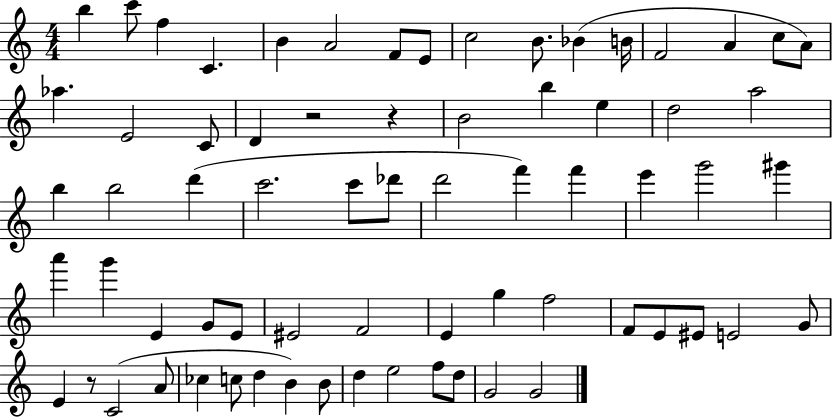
B5/q C6/e F5/q C4/q. B4/q A4/h F4/e E4/e C5/h B4/e. Bb4/q B4/s F4/h A4/q C5/e A4/e Ab5/q. E4/h C4/e D4/q R/h R/q B4/h B5/q E5/q D5/h A5/h B5/q B5/h D6/q C6/h. C6/e Db6/e D6/h F6/q F6/q E6/q G6/h G#6/q A6/q G6/q E4/q G4/e E4/e E#4/h F4/h E4/q G5/q F5/h F4/e E4/e E#4/e E4/h G4/e E4/q R/e C4/h A4/e Cb5/q C5/e D5/q B4/q B4/e D5/q E5/h F5/e D5/e G4/h G4/h